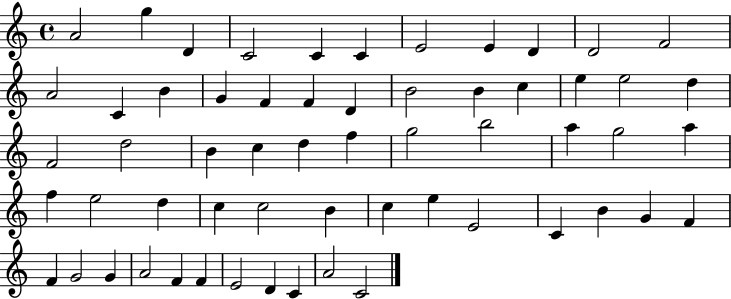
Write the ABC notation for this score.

X:1
T:
M:C
L:1/8
K:C
A4 g2 D2 | C4 C2 C2 | E4 E2 D2 | D4 F4 |
A4 C2 B2 | G2 F2 F2 D2 | B4 B2 c2 | e2 e4 d2 |
F4 d4 | B2 c2 d2 f2 | g4 b4 | a2 g4 a2 |
f2 e4 d2 | c2 c4 B2 | c2 e2 E4 | C2 B2 G2 F2 |
F2 G4 G2 | A4 F2 F2 | E4 D2 C2 | A4 C4 |]